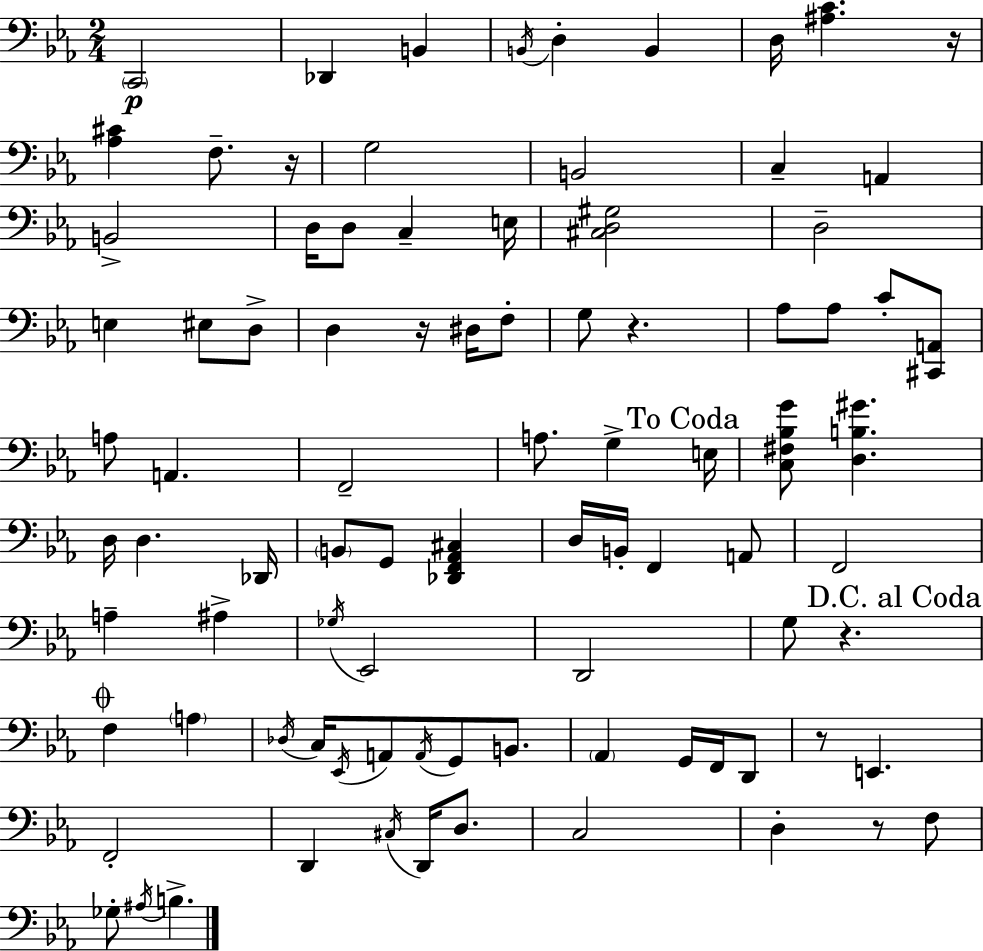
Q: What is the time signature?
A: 2/4